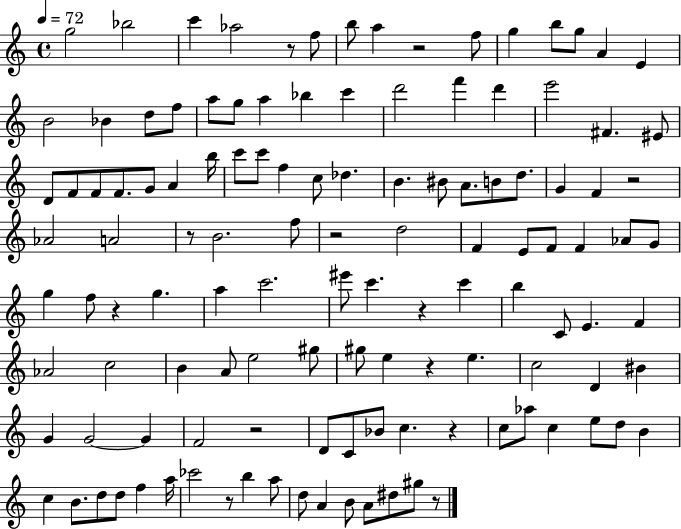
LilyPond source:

{
  \clef treble
  \time 4/4
  \defaultTimeSignature
  \key c \major
  \tempo 4 = 72
  g''2 bes''2 | c'''4 aes''2 r8 f''8 | b''8 a''4 r2 f''8 | g''4 b''8 g''8 a'4 e'4 | \break b'2 bes'4 d''8 f''8 | a''8 g''8 a''4 bes''4 c'''4 | d'''2 f'''4 d'''4 | e'''2 fis'4. eis'8 | \break d'8 f'8 f'8 f'8. g'8 a'4 b''16 | c'''8 c'''8 f''4 c''8 des''4. | b'4. bis'8 a'8. b'8 d''8. | g'4 f'4 r2 | \break aes'2 a'2 | r8 b'2. f''8 | r2 d''2 | f'4 e'8 f'8 f'4 aes'8 g'8 | \break g''4 f''8 r4 g''4. | a''4 c'''2. | eis'''8 c'''4. r4 c'''4 | b''4 c'8 e'4. f'4 | \break aes'2 c''2 | b'4 a'8 e''2 gis''8 | gis''8 e''4 r4 e''4. | c''2 d'4 bis'4 | \break g'4 g'2~ g'4 | f'2 r2 | d'8 c'8 bes'8 c''4. r4 | c''8 aes''8 c''4 e''8 d''8 b'4 | \break c''4 b'8. d''8 d''8 f''4 a''16 | ces'''2 r8 b''4 a''8 | d''8 a'4 b'8 a'8 dis''8 gis''8 r8 | \bar "|."
}